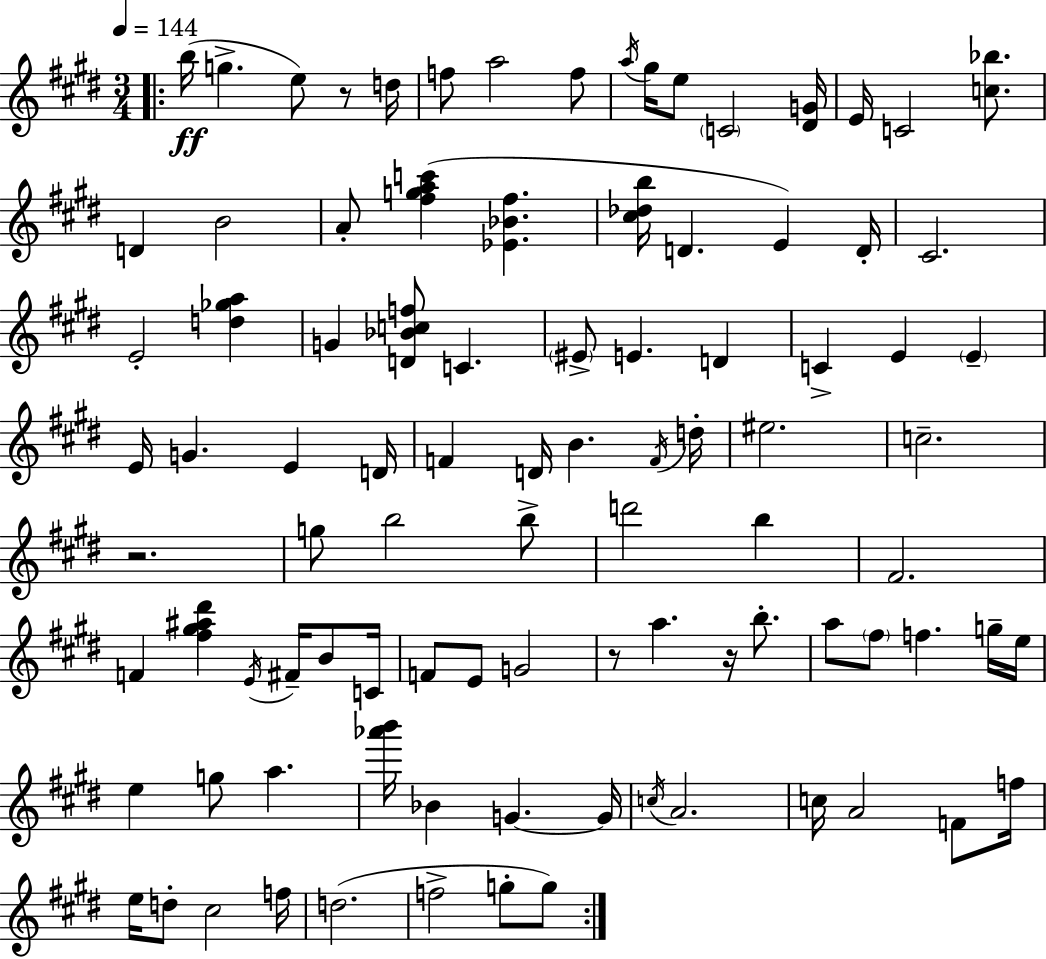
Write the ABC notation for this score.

X:1
T:
M:3/4
L:1/8
Q:1/4=144
K:E
|: (!ff!b/2 !accent!=g3 e) z =d/2 | =f a4 =f | {/a/2} g/2 e =C4 [D=G]/2 | E/2 =C4 [=c_b]3/2 |
=D2 B4 | .A ([f=ga=c']2 [_E_Bf]3 | [c_db]/2 =D3 E2) .=D/2 | C6 |
.E4 [=d_ga]2 | =G2 [=D_B=c=f] =C3 | !accent!^E =E3 =D2 | !accent!=C2 E2 !tenuto!E2 |
E/2 =G3 E2 =D/2 | =F2 =D/2 B3 {/=F/2} .=d/2 | ^e6 | !tenuto!=c6 |
z6 | =g b4 !accent!b | =d'4 b2 | F6 |
=F2 [^fg^ad']2 {/E/2} !tenuto!^F/2 B =C/2 | =F E =G4 | z a3 z/2 .b3/2 | a f =f3 !tenuto!=g/2 e/2 |
e2 =g a3 | [_a'b']/2 _B2 =G3- =G/2 | {/=c/2} A6 | =c/2 A4 =F =f/2 |
e/2 .=d c4 =f/2 | (=d6 | !accent!=f4 .=g =g) :|